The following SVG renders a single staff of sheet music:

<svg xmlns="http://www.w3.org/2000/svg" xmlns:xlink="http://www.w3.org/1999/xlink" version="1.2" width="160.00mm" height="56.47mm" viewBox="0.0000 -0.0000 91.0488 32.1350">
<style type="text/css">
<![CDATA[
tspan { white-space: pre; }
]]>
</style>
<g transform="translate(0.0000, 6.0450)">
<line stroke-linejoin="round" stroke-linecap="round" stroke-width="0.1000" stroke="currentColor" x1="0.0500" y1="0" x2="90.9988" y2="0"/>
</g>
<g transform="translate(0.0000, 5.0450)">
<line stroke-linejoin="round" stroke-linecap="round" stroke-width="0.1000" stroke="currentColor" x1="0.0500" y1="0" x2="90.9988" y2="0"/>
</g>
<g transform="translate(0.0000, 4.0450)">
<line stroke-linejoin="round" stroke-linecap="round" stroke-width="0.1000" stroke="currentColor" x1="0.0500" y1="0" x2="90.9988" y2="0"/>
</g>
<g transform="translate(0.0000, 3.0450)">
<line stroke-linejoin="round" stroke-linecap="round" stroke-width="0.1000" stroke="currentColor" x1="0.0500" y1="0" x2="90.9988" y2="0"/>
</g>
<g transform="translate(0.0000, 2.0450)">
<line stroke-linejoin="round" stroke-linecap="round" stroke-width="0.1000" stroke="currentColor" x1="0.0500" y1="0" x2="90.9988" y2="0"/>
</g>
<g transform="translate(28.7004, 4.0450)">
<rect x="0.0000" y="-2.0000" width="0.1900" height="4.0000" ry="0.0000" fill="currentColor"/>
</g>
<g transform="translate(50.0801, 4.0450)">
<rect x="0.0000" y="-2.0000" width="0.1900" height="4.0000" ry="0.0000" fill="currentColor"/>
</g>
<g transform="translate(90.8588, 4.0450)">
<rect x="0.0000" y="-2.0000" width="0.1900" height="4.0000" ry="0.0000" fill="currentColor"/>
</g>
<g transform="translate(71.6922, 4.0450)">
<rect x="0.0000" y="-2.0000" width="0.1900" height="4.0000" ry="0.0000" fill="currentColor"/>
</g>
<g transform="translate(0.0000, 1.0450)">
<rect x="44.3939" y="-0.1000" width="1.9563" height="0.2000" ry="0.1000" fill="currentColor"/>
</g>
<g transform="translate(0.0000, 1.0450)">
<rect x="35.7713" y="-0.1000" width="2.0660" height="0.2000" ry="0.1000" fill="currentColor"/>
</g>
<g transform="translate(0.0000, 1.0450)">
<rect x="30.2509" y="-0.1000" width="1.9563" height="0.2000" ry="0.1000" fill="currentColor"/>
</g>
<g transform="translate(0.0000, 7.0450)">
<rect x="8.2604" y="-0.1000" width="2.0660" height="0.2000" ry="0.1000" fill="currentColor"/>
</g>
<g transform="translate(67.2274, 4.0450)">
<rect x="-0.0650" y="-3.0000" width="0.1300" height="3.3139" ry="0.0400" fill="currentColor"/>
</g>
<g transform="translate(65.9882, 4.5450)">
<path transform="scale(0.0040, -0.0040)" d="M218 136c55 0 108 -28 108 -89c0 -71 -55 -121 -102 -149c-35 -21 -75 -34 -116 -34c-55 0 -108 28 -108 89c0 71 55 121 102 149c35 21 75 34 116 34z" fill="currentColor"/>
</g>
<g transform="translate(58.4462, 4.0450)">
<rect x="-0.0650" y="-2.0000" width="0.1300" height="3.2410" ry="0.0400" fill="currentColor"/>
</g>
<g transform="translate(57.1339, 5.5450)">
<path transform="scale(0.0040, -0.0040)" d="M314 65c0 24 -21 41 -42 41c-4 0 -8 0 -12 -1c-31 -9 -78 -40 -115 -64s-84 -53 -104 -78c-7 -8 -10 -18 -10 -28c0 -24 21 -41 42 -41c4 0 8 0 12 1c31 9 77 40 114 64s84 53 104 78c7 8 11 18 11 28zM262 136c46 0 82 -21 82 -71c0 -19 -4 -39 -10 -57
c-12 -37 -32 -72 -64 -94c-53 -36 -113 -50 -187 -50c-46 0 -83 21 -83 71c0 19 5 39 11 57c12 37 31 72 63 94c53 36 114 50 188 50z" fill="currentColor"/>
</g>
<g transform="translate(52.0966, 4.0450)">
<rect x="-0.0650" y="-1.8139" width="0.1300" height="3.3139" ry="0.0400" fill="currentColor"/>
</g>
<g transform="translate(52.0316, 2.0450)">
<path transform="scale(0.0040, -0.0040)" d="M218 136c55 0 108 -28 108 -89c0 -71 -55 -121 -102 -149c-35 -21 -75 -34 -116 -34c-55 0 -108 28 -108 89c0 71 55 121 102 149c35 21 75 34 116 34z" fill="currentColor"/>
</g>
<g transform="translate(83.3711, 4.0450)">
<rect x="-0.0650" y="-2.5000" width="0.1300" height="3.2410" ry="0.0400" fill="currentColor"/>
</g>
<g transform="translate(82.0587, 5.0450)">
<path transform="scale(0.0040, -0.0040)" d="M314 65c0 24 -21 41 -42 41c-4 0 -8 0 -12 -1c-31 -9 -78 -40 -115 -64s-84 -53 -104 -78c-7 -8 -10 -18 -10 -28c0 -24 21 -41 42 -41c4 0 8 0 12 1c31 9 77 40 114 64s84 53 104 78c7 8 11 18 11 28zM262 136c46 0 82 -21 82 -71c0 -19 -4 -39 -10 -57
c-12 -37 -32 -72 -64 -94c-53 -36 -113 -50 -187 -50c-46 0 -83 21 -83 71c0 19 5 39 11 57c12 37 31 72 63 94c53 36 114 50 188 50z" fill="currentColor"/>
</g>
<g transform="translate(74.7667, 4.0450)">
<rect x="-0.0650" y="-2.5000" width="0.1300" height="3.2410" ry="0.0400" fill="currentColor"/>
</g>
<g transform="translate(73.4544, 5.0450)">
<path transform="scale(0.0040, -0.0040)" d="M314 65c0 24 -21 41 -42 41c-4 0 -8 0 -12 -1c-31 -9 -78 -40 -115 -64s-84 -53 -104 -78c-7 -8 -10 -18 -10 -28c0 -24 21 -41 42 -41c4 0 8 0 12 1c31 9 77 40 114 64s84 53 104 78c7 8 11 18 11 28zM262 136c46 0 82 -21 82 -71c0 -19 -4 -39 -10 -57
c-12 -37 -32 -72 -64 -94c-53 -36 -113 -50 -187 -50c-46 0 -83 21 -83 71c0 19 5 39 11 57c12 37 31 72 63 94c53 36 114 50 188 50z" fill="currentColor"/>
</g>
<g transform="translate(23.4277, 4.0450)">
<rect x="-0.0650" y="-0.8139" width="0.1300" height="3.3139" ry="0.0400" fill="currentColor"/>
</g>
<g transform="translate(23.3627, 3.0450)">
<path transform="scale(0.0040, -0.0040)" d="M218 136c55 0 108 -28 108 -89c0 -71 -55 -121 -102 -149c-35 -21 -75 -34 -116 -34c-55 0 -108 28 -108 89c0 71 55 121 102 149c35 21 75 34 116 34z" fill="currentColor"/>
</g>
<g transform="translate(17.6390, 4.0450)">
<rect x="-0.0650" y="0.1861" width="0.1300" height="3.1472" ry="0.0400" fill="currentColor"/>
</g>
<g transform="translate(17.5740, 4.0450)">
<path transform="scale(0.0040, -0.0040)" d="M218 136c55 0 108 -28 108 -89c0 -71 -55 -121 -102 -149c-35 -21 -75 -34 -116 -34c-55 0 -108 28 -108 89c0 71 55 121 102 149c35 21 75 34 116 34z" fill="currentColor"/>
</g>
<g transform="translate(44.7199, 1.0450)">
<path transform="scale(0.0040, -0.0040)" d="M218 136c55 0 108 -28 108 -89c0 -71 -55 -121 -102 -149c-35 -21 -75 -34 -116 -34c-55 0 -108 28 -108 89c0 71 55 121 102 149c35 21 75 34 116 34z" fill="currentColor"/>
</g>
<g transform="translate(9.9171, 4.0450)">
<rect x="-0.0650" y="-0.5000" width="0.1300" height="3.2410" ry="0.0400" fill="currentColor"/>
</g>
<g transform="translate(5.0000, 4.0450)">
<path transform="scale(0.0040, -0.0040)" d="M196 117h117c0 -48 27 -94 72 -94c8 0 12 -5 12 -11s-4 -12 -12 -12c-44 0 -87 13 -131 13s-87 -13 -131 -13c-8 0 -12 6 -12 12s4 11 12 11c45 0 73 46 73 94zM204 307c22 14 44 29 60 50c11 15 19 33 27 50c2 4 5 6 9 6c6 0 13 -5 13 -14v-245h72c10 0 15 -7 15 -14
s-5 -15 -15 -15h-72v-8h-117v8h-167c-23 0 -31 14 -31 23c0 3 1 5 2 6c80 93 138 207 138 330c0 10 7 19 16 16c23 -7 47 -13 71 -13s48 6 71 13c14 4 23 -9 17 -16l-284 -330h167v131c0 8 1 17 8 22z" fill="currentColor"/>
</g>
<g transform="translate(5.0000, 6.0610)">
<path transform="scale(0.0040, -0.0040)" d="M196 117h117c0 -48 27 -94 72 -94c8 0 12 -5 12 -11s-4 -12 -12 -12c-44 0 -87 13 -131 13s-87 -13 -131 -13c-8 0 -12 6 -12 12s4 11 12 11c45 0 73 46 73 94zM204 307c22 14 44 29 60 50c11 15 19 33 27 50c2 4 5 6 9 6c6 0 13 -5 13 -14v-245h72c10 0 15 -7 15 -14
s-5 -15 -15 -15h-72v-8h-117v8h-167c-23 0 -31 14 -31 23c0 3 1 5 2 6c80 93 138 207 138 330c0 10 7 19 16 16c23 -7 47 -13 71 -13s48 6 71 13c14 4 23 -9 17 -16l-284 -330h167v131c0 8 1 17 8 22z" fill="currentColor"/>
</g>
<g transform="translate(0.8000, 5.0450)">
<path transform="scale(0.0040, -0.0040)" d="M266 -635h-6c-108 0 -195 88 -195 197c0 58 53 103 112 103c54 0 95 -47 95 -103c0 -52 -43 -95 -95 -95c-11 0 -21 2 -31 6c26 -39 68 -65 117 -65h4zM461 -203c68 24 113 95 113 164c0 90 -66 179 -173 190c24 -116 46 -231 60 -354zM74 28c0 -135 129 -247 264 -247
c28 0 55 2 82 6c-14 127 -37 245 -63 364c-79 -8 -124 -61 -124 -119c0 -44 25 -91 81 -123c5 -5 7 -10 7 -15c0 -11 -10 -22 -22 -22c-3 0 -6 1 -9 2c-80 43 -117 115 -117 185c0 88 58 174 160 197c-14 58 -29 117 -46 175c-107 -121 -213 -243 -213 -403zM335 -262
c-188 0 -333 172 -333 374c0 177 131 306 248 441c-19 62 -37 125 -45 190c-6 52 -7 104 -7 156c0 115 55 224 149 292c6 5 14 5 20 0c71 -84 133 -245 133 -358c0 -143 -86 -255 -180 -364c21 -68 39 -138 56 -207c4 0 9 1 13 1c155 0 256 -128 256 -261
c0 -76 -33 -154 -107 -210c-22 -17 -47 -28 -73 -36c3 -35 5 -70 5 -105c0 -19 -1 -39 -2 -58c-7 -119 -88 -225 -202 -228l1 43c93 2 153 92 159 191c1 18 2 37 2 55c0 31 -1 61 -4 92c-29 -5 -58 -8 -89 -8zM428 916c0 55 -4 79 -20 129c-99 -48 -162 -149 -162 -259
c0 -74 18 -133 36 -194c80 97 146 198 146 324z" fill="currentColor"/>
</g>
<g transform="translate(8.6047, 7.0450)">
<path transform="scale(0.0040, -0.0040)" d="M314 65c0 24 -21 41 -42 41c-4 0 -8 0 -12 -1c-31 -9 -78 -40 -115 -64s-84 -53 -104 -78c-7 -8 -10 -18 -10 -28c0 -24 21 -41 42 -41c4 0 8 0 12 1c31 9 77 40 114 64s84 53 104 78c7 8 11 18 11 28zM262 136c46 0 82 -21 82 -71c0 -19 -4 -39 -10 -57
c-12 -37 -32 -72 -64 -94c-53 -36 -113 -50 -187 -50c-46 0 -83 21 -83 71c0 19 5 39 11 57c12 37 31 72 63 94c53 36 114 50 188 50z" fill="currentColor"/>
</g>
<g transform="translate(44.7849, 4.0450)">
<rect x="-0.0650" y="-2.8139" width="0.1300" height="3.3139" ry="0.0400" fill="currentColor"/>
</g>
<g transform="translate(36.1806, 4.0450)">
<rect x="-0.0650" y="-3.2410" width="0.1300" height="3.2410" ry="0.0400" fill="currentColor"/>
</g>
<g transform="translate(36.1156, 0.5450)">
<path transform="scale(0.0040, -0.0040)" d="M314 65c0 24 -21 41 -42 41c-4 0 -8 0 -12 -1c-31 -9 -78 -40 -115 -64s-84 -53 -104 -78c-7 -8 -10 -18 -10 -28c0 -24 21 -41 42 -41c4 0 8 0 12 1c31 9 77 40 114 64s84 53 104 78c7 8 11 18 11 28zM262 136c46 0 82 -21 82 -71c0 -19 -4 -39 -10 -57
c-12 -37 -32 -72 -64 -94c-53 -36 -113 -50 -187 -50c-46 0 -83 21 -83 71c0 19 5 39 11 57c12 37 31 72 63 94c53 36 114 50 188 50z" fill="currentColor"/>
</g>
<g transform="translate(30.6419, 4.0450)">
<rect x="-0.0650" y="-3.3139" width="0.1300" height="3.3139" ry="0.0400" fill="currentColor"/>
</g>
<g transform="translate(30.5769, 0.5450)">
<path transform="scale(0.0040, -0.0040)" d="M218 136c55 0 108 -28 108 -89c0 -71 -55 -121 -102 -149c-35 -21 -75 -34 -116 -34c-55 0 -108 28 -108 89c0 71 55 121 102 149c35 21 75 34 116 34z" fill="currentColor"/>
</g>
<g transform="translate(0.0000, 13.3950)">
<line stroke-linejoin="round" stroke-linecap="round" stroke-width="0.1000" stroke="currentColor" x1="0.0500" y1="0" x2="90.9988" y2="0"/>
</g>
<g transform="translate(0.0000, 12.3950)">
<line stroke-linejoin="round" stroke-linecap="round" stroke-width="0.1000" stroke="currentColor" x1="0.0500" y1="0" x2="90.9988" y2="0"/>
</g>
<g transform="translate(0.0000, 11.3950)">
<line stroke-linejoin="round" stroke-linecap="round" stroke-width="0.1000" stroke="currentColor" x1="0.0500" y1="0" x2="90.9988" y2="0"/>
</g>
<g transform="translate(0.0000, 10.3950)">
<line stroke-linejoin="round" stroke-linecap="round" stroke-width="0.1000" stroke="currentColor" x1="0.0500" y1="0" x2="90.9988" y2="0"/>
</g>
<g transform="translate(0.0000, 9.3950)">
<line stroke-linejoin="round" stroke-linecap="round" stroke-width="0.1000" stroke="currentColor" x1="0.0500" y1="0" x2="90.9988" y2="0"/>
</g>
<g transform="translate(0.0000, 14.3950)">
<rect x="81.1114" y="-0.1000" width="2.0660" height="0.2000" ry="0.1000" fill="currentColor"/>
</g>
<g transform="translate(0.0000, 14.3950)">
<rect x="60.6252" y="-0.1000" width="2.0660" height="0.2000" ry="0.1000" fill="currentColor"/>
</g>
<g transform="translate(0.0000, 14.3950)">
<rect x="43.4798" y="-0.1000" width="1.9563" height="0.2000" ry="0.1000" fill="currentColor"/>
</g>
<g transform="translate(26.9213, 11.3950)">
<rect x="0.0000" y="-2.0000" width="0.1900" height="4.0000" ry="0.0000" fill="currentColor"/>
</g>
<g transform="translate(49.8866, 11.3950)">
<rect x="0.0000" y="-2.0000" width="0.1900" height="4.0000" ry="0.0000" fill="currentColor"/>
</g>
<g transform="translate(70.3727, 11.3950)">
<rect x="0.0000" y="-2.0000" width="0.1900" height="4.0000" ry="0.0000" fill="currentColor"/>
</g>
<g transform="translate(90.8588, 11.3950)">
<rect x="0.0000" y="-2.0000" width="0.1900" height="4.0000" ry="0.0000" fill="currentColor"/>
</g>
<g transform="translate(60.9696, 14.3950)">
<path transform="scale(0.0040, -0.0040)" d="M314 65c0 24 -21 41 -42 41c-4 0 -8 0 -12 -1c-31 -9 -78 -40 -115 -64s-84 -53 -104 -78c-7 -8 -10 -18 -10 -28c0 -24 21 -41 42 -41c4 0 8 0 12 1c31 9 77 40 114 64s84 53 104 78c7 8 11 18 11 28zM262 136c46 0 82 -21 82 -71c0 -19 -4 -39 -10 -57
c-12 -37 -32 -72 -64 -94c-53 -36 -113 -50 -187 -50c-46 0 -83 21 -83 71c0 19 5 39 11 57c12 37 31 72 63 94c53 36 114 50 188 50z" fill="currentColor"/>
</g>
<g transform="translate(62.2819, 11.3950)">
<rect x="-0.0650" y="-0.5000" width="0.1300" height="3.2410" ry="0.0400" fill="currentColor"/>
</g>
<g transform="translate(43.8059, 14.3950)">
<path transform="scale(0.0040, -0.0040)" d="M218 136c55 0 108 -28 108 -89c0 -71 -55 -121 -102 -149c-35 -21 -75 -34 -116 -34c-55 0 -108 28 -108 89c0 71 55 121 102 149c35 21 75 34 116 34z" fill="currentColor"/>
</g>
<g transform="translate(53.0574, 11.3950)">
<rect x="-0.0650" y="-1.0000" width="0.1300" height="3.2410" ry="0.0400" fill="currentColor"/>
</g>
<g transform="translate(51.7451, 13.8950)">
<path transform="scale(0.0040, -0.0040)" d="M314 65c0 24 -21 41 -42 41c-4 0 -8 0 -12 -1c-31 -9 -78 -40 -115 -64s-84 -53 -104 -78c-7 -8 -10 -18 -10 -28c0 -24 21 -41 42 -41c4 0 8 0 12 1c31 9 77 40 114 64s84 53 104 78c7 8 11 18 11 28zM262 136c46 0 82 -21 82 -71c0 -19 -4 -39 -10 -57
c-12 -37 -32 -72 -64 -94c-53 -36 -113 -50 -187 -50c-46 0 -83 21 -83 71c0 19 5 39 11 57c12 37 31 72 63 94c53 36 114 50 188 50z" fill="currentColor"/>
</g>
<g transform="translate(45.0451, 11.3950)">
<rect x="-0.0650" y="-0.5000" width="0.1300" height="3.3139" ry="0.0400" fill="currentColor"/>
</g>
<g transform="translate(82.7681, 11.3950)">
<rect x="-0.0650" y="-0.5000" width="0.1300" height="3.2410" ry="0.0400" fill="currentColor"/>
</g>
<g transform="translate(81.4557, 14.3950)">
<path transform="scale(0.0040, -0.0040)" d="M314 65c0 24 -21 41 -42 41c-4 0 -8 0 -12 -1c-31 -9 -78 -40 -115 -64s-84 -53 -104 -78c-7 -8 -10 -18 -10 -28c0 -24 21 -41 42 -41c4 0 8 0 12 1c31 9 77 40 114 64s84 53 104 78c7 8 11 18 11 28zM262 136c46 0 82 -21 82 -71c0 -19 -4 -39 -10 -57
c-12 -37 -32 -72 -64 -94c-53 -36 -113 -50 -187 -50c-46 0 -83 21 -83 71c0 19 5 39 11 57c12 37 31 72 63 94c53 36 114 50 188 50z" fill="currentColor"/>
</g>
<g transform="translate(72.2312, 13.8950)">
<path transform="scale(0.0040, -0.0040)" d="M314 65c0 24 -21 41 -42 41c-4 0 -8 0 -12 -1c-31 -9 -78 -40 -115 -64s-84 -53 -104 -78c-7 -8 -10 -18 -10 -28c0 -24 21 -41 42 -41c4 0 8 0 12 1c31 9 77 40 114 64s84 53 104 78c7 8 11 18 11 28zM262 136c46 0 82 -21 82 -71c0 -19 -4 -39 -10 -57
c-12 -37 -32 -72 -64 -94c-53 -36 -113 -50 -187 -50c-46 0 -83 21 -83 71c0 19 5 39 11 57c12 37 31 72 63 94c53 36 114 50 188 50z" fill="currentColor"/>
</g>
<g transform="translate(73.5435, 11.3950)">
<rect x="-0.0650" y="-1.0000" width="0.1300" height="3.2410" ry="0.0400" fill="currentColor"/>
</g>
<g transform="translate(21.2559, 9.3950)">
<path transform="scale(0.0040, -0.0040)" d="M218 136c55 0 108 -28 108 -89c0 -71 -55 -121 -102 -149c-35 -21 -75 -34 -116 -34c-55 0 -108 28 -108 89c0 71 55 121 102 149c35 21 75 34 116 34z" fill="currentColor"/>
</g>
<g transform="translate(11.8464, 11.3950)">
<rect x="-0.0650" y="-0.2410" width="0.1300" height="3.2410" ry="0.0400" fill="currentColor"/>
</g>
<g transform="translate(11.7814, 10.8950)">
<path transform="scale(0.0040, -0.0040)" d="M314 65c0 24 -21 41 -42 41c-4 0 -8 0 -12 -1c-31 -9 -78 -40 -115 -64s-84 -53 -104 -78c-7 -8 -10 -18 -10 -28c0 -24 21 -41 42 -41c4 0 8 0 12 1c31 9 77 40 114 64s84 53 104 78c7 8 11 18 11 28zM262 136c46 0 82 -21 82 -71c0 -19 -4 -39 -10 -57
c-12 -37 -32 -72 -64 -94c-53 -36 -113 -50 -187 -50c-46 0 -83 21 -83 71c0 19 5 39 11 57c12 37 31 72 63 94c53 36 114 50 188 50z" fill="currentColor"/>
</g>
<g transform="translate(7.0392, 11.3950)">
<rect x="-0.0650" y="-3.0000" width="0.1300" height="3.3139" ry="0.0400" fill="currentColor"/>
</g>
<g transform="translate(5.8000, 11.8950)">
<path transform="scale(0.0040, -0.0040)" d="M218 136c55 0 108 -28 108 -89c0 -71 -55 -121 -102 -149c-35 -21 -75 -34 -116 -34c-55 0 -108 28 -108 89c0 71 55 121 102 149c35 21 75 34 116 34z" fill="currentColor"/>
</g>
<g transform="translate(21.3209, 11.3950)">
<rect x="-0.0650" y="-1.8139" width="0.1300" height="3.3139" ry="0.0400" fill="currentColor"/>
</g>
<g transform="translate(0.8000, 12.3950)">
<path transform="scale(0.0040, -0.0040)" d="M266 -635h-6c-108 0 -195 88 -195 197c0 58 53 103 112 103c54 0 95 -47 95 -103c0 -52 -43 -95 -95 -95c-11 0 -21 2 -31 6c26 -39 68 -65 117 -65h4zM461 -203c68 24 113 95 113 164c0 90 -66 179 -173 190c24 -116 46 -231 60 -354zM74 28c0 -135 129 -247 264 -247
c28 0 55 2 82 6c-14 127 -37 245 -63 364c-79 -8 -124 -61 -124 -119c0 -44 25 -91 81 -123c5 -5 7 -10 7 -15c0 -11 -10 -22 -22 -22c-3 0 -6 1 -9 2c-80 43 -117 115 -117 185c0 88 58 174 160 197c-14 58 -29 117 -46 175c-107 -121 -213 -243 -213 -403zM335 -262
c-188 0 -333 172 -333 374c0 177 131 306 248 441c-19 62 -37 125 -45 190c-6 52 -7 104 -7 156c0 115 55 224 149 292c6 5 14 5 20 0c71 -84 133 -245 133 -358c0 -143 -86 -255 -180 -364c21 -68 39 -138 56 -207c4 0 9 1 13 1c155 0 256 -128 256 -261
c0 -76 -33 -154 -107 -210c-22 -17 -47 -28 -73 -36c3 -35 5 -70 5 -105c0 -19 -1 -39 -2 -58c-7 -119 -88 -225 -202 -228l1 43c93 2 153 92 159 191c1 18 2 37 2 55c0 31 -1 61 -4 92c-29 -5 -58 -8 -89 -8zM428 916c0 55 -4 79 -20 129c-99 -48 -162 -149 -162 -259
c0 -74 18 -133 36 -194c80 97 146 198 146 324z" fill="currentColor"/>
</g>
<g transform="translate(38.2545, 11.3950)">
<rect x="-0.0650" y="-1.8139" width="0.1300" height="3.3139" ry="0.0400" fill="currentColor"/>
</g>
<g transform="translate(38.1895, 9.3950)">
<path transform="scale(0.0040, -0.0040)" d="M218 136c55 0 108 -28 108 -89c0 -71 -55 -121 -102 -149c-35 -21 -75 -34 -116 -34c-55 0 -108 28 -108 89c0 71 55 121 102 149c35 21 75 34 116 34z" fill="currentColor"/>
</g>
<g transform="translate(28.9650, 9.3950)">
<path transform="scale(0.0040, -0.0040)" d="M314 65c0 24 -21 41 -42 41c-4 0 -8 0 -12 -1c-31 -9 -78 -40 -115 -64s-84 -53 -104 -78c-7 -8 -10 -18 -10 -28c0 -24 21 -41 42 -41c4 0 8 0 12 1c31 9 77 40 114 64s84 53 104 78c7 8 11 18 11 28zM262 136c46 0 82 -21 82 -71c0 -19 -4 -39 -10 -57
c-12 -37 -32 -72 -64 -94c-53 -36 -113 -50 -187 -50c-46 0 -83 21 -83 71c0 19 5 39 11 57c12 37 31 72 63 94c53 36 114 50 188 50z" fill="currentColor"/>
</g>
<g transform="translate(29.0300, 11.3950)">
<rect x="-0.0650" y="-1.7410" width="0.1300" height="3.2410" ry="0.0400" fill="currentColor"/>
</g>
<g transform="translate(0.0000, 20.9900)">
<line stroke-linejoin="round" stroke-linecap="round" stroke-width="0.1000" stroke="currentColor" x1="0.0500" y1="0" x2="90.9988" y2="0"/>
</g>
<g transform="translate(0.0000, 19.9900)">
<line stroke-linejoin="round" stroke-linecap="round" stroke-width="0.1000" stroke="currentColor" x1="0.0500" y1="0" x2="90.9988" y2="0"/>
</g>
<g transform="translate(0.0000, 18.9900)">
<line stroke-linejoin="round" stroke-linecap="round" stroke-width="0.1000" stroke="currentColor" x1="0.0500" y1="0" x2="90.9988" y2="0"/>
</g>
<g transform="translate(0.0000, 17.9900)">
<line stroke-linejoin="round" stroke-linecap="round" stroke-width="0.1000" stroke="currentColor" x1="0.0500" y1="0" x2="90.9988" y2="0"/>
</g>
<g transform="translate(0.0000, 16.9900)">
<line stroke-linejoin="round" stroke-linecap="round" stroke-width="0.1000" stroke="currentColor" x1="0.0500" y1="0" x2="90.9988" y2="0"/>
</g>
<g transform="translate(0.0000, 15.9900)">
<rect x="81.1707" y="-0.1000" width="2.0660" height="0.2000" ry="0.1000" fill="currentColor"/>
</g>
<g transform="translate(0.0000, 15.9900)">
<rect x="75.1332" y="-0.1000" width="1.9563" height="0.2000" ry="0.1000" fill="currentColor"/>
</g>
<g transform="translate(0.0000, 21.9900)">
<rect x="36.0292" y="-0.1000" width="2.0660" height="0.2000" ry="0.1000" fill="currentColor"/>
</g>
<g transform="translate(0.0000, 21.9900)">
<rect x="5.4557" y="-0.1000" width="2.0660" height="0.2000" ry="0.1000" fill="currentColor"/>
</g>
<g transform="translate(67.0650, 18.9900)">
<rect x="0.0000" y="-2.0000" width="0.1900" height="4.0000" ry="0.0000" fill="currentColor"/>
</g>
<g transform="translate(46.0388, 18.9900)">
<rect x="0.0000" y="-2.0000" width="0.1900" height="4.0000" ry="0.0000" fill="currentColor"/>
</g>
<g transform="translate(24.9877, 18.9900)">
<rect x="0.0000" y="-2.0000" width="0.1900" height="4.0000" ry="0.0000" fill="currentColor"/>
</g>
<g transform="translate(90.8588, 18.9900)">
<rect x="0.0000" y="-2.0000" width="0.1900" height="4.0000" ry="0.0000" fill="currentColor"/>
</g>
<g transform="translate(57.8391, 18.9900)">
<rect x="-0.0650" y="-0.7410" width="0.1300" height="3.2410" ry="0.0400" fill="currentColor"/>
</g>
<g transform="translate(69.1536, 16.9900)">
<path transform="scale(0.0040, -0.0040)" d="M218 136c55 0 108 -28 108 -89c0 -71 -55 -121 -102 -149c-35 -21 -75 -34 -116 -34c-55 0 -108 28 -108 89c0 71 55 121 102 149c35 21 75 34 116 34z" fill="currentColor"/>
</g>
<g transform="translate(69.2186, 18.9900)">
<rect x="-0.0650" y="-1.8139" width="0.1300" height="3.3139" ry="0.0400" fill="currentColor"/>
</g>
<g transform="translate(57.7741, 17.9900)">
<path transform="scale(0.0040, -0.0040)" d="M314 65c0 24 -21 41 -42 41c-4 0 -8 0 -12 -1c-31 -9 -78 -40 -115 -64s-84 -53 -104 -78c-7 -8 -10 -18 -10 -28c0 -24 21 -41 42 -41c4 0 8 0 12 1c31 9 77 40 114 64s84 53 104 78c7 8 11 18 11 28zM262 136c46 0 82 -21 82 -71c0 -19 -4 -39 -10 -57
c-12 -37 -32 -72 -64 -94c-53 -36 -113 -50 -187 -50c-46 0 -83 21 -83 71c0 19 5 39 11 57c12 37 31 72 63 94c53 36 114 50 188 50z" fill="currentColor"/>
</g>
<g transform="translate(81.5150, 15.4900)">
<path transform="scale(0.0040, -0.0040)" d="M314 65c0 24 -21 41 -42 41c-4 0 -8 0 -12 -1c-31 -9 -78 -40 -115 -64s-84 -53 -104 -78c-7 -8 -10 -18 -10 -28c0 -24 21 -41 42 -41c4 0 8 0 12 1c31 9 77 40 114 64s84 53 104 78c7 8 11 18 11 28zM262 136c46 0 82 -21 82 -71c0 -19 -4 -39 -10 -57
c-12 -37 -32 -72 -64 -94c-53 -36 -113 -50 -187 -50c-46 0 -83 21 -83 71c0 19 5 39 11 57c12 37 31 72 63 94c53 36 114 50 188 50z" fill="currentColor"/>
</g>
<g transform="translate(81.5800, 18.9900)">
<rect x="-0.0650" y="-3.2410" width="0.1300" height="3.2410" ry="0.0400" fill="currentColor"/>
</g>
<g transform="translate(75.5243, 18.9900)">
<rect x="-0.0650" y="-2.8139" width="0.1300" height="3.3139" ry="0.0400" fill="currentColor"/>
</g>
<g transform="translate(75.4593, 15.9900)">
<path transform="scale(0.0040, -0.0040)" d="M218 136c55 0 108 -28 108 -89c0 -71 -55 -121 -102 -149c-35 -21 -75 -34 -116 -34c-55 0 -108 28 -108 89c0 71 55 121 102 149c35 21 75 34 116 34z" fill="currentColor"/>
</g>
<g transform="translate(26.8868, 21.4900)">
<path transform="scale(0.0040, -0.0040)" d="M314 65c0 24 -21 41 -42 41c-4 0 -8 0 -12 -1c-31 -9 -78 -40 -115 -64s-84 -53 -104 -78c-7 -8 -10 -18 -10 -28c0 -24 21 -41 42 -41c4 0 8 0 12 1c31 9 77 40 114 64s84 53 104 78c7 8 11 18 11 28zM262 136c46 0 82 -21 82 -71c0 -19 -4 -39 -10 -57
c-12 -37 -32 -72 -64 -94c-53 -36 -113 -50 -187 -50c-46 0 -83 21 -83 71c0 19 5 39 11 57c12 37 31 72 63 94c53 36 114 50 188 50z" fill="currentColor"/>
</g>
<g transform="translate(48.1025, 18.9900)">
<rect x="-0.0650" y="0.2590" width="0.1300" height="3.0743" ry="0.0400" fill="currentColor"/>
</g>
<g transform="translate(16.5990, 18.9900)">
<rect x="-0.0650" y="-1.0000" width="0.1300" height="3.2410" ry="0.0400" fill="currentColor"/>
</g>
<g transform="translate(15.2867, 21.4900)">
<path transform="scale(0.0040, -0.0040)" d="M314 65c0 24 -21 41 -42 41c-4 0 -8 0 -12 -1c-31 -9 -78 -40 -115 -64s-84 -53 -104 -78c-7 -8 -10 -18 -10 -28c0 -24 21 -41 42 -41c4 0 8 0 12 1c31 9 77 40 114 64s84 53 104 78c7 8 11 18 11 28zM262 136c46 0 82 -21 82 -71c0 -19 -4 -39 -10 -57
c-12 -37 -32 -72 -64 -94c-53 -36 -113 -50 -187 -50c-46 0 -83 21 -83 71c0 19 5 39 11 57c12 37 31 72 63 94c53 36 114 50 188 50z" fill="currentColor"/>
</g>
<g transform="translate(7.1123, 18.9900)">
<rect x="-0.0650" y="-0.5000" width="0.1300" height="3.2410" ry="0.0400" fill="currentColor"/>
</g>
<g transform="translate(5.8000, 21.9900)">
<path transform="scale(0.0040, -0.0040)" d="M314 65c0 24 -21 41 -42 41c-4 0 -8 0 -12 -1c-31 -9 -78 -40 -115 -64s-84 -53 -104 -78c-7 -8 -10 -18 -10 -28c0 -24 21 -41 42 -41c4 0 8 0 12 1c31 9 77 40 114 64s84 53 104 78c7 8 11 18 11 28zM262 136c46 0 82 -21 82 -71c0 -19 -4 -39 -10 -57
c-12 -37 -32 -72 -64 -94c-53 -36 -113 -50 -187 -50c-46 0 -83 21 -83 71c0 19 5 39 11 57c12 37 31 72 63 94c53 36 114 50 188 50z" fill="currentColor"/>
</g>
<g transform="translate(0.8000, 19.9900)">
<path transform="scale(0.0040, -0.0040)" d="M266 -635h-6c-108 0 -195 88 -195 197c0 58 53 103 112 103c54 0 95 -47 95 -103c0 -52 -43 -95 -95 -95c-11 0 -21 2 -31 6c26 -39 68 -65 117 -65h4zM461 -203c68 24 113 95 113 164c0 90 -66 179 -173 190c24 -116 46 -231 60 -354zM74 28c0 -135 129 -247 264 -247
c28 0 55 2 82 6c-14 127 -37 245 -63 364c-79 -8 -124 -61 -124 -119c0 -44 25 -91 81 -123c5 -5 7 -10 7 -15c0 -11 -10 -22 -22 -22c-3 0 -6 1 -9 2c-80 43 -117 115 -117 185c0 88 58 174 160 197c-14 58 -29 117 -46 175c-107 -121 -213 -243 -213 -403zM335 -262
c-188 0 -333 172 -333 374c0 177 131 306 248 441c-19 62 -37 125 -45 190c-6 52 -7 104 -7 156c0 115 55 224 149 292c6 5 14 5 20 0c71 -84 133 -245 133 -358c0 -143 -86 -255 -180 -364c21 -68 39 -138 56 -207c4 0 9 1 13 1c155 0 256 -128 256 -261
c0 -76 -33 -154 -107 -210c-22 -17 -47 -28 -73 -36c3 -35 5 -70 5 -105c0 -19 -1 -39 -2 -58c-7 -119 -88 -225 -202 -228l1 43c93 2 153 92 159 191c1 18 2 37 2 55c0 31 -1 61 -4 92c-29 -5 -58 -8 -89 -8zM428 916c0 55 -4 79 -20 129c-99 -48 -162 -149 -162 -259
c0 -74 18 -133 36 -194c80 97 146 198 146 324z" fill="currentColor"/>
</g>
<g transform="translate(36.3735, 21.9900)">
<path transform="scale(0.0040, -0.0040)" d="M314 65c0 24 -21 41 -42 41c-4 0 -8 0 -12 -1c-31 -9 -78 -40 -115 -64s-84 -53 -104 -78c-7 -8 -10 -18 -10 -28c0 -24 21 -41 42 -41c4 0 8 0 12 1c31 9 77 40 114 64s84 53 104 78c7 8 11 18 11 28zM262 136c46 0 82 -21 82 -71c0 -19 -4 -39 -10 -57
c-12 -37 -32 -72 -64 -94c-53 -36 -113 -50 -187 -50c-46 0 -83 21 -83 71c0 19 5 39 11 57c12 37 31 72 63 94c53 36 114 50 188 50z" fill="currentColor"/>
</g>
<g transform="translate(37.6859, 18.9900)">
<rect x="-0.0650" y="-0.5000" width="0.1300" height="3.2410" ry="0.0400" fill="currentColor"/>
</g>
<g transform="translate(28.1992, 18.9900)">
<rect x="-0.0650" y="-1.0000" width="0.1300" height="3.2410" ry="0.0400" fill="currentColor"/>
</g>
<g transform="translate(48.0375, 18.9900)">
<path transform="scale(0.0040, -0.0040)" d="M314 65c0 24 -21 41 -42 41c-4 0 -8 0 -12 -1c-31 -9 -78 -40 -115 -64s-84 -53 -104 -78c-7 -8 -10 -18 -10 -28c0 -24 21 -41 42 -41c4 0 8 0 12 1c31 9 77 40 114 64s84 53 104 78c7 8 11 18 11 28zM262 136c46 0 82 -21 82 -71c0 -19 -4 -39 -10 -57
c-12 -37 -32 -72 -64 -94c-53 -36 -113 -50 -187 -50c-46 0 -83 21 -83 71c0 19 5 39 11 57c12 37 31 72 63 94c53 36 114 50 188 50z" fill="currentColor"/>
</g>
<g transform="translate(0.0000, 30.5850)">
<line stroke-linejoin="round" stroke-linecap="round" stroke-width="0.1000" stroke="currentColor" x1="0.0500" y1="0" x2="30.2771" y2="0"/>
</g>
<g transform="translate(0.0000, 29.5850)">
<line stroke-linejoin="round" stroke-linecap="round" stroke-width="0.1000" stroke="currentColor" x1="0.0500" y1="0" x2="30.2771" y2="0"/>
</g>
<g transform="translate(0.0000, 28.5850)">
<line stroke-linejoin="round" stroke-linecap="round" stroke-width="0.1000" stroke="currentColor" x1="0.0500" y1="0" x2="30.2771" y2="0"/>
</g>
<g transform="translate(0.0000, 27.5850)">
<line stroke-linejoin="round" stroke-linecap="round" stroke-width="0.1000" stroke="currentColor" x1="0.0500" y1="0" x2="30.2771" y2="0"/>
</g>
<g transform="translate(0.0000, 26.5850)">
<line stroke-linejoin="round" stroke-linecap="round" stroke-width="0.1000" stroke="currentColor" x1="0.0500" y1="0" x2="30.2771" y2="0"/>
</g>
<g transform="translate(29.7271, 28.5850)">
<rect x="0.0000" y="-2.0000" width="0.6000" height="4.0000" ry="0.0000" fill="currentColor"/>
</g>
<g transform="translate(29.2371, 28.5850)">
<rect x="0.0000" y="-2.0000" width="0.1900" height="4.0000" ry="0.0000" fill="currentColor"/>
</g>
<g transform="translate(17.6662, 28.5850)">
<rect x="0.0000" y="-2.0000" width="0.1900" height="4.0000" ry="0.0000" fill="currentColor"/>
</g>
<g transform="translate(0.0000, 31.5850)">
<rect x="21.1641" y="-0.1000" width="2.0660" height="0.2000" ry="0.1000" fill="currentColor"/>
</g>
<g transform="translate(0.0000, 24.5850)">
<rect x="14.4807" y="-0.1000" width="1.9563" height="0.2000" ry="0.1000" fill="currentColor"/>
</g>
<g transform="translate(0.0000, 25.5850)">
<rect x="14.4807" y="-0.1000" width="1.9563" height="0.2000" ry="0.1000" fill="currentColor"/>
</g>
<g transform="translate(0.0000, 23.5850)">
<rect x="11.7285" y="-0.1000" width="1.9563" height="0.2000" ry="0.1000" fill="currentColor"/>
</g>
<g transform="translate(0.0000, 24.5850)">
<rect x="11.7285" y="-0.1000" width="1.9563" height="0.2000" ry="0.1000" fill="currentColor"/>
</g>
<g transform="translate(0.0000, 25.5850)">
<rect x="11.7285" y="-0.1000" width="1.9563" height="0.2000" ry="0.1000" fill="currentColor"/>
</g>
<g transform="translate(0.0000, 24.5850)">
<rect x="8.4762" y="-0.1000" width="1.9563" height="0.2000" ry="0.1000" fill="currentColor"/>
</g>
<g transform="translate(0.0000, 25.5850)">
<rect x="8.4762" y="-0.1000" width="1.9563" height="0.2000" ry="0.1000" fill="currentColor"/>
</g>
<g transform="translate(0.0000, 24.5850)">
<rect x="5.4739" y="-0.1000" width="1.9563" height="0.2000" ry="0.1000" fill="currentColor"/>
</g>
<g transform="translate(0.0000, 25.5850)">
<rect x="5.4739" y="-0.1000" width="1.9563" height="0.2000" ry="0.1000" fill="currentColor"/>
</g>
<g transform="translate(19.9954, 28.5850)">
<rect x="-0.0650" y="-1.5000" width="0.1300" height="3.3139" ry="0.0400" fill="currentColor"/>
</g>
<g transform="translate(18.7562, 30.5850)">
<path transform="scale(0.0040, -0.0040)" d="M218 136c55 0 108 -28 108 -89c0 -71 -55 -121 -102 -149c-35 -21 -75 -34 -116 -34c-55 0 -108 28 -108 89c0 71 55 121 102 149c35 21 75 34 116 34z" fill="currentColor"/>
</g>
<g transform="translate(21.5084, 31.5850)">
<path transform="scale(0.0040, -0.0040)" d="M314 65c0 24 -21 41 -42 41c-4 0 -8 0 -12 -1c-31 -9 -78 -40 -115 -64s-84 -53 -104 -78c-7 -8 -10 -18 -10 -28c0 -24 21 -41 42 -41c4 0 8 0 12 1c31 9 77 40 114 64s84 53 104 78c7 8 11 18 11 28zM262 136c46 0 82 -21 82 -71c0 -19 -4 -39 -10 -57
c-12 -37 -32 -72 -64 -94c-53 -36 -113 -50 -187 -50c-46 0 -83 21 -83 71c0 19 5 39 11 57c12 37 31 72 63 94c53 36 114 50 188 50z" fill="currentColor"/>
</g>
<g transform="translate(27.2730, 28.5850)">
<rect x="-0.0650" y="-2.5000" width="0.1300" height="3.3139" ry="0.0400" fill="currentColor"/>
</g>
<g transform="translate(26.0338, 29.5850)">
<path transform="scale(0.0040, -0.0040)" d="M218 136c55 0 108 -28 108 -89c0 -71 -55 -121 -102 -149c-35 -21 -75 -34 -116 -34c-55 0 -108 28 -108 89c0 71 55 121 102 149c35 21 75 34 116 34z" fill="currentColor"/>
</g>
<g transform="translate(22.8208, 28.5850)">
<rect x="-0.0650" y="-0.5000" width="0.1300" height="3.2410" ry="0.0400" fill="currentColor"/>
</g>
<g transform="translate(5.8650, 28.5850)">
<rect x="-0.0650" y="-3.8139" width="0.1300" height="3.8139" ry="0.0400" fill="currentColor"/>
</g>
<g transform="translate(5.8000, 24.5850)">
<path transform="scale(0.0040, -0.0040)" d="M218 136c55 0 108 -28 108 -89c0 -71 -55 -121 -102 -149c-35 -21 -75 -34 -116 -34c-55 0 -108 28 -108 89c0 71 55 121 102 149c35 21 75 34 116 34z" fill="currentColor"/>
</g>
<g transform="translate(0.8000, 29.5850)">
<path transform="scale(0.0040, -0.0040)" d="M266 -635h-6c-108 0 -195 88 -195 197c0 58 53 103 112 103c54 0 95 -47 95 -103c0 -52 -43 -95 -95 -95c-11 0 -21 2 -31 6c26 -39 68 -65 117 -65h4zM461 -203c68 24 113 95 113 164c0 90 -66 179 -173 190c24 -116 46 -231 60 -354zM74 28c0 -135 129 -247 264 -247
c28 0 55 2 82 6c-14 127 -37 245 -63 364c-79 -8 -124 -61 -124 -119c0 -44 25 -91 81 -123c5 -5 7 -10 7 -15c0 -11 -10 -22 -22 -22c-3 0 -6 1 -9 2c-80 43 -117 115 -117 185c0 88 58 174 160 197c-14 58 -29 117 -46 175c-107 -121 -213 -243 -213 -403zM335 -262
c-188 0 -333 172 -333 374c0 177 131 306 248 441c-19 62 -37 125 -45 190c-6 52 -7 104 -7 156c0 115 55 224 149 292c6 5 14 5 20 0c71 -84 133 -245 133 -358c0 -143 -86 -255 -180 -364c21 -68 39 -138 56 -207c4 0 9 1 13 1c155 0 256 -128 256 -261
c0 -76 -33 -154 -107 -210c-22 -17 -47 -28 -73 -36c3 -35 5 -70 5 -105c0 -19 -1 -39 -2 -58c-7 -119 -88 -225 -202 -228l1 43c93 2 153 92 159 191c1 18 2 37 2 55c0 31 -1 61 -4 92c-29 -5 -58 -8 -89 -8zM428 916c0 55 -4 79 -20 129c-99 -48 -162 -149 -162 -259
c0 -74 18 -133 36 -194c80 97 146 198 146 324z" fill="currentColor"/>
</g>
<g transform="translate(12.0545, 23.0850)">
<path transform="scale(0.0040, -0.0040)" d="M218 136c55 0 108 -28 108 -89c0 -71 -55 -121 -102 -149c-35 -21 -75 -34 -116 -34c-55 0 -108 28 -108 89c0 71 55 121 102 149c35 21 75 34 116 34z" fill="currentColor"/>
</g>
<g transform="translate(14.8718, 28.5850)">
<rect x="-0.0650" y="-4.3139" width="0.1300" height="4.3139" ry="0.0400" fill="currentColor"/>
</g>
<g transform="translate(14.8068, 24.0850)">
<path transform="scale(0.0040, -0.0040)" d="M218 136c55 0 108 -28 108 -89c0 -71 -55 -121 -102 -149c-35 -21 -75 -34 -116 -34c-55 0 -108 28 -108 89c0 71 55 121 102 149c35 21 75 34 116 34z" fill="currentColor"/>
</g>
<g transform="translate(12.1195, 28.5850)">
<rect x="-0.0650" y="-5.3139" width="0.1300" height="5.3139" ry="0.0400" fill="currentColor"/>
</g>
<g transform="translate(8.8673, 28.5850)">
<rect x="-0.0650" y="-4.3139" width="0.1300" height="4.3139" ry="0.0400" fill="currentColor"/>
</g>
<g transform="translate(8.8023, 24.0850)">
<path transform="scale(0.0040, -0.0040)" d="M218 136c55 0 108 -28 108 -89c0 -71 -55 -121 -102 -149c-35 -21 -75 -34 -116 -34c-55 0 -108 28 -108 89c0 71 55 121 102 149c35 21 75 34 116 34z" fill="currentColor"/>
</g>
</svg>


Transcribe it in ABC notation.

X:1
T:
M:4/4
L:1/8
K:C
C4 B2 d2 | b2 b4 a2 | f2 F4 A2 | G4 G4 |
A2 c4 f2 | f4 f2 C2 | D4 C4 | D4 C4 |
C4 D4 | D4 C4 | B4 d4 | f2 a2 b4 |
c'2 d'2 f'2 d'2 | E2 C4 G2 |]